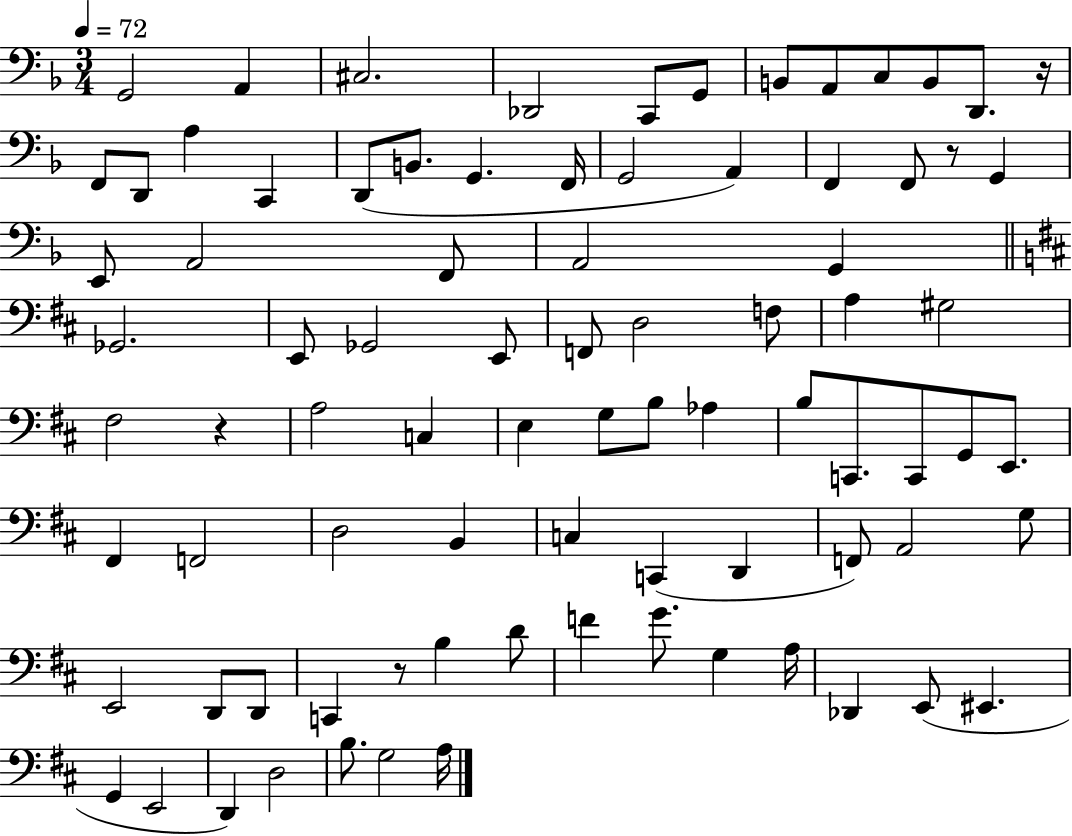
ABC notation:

X:1
T:
M:3/4
L:1/8
Q:1/4=72
K:F clef=bass
G,,4 A,,2 | ^C,6 | _D,,4 C,, G,, | =B,, A,, C, =B,, D,,3/2 z/2 |
F,, D,, A,2 C,,2 | (D,, =B,,3/2 G,,3 F,,/2 | G,,4 A,,2) | F,,2 F,, z G,,2 |
E,, A,,4 F,, | A,,4 G,,2 ||
K:Bm clef=bass
_G,,6 | E,, _G,,4 E,, | =F,, D,4 =F, | A,2 ^G,4 |
F,4 z2 | A,4 =C,2 | E,2 G, B, _A,2 | B, =C,,3/2 =C,, G,, E,,3/2 |
F,,2 =F,,4 | D,4 B,,2 | =C,2 (=C,,2 D,,2 | =F,,) A,,4 G, |
E,,4 D,, D,, | =C,,2 z B,2 D | =F2 G3/2 G,2 A,/2 | _D,,2 (E,, ^E,,3 |
G,,2 E,,4 | D,,2) D,4 | B,3/2 G,4 A,/2 |]